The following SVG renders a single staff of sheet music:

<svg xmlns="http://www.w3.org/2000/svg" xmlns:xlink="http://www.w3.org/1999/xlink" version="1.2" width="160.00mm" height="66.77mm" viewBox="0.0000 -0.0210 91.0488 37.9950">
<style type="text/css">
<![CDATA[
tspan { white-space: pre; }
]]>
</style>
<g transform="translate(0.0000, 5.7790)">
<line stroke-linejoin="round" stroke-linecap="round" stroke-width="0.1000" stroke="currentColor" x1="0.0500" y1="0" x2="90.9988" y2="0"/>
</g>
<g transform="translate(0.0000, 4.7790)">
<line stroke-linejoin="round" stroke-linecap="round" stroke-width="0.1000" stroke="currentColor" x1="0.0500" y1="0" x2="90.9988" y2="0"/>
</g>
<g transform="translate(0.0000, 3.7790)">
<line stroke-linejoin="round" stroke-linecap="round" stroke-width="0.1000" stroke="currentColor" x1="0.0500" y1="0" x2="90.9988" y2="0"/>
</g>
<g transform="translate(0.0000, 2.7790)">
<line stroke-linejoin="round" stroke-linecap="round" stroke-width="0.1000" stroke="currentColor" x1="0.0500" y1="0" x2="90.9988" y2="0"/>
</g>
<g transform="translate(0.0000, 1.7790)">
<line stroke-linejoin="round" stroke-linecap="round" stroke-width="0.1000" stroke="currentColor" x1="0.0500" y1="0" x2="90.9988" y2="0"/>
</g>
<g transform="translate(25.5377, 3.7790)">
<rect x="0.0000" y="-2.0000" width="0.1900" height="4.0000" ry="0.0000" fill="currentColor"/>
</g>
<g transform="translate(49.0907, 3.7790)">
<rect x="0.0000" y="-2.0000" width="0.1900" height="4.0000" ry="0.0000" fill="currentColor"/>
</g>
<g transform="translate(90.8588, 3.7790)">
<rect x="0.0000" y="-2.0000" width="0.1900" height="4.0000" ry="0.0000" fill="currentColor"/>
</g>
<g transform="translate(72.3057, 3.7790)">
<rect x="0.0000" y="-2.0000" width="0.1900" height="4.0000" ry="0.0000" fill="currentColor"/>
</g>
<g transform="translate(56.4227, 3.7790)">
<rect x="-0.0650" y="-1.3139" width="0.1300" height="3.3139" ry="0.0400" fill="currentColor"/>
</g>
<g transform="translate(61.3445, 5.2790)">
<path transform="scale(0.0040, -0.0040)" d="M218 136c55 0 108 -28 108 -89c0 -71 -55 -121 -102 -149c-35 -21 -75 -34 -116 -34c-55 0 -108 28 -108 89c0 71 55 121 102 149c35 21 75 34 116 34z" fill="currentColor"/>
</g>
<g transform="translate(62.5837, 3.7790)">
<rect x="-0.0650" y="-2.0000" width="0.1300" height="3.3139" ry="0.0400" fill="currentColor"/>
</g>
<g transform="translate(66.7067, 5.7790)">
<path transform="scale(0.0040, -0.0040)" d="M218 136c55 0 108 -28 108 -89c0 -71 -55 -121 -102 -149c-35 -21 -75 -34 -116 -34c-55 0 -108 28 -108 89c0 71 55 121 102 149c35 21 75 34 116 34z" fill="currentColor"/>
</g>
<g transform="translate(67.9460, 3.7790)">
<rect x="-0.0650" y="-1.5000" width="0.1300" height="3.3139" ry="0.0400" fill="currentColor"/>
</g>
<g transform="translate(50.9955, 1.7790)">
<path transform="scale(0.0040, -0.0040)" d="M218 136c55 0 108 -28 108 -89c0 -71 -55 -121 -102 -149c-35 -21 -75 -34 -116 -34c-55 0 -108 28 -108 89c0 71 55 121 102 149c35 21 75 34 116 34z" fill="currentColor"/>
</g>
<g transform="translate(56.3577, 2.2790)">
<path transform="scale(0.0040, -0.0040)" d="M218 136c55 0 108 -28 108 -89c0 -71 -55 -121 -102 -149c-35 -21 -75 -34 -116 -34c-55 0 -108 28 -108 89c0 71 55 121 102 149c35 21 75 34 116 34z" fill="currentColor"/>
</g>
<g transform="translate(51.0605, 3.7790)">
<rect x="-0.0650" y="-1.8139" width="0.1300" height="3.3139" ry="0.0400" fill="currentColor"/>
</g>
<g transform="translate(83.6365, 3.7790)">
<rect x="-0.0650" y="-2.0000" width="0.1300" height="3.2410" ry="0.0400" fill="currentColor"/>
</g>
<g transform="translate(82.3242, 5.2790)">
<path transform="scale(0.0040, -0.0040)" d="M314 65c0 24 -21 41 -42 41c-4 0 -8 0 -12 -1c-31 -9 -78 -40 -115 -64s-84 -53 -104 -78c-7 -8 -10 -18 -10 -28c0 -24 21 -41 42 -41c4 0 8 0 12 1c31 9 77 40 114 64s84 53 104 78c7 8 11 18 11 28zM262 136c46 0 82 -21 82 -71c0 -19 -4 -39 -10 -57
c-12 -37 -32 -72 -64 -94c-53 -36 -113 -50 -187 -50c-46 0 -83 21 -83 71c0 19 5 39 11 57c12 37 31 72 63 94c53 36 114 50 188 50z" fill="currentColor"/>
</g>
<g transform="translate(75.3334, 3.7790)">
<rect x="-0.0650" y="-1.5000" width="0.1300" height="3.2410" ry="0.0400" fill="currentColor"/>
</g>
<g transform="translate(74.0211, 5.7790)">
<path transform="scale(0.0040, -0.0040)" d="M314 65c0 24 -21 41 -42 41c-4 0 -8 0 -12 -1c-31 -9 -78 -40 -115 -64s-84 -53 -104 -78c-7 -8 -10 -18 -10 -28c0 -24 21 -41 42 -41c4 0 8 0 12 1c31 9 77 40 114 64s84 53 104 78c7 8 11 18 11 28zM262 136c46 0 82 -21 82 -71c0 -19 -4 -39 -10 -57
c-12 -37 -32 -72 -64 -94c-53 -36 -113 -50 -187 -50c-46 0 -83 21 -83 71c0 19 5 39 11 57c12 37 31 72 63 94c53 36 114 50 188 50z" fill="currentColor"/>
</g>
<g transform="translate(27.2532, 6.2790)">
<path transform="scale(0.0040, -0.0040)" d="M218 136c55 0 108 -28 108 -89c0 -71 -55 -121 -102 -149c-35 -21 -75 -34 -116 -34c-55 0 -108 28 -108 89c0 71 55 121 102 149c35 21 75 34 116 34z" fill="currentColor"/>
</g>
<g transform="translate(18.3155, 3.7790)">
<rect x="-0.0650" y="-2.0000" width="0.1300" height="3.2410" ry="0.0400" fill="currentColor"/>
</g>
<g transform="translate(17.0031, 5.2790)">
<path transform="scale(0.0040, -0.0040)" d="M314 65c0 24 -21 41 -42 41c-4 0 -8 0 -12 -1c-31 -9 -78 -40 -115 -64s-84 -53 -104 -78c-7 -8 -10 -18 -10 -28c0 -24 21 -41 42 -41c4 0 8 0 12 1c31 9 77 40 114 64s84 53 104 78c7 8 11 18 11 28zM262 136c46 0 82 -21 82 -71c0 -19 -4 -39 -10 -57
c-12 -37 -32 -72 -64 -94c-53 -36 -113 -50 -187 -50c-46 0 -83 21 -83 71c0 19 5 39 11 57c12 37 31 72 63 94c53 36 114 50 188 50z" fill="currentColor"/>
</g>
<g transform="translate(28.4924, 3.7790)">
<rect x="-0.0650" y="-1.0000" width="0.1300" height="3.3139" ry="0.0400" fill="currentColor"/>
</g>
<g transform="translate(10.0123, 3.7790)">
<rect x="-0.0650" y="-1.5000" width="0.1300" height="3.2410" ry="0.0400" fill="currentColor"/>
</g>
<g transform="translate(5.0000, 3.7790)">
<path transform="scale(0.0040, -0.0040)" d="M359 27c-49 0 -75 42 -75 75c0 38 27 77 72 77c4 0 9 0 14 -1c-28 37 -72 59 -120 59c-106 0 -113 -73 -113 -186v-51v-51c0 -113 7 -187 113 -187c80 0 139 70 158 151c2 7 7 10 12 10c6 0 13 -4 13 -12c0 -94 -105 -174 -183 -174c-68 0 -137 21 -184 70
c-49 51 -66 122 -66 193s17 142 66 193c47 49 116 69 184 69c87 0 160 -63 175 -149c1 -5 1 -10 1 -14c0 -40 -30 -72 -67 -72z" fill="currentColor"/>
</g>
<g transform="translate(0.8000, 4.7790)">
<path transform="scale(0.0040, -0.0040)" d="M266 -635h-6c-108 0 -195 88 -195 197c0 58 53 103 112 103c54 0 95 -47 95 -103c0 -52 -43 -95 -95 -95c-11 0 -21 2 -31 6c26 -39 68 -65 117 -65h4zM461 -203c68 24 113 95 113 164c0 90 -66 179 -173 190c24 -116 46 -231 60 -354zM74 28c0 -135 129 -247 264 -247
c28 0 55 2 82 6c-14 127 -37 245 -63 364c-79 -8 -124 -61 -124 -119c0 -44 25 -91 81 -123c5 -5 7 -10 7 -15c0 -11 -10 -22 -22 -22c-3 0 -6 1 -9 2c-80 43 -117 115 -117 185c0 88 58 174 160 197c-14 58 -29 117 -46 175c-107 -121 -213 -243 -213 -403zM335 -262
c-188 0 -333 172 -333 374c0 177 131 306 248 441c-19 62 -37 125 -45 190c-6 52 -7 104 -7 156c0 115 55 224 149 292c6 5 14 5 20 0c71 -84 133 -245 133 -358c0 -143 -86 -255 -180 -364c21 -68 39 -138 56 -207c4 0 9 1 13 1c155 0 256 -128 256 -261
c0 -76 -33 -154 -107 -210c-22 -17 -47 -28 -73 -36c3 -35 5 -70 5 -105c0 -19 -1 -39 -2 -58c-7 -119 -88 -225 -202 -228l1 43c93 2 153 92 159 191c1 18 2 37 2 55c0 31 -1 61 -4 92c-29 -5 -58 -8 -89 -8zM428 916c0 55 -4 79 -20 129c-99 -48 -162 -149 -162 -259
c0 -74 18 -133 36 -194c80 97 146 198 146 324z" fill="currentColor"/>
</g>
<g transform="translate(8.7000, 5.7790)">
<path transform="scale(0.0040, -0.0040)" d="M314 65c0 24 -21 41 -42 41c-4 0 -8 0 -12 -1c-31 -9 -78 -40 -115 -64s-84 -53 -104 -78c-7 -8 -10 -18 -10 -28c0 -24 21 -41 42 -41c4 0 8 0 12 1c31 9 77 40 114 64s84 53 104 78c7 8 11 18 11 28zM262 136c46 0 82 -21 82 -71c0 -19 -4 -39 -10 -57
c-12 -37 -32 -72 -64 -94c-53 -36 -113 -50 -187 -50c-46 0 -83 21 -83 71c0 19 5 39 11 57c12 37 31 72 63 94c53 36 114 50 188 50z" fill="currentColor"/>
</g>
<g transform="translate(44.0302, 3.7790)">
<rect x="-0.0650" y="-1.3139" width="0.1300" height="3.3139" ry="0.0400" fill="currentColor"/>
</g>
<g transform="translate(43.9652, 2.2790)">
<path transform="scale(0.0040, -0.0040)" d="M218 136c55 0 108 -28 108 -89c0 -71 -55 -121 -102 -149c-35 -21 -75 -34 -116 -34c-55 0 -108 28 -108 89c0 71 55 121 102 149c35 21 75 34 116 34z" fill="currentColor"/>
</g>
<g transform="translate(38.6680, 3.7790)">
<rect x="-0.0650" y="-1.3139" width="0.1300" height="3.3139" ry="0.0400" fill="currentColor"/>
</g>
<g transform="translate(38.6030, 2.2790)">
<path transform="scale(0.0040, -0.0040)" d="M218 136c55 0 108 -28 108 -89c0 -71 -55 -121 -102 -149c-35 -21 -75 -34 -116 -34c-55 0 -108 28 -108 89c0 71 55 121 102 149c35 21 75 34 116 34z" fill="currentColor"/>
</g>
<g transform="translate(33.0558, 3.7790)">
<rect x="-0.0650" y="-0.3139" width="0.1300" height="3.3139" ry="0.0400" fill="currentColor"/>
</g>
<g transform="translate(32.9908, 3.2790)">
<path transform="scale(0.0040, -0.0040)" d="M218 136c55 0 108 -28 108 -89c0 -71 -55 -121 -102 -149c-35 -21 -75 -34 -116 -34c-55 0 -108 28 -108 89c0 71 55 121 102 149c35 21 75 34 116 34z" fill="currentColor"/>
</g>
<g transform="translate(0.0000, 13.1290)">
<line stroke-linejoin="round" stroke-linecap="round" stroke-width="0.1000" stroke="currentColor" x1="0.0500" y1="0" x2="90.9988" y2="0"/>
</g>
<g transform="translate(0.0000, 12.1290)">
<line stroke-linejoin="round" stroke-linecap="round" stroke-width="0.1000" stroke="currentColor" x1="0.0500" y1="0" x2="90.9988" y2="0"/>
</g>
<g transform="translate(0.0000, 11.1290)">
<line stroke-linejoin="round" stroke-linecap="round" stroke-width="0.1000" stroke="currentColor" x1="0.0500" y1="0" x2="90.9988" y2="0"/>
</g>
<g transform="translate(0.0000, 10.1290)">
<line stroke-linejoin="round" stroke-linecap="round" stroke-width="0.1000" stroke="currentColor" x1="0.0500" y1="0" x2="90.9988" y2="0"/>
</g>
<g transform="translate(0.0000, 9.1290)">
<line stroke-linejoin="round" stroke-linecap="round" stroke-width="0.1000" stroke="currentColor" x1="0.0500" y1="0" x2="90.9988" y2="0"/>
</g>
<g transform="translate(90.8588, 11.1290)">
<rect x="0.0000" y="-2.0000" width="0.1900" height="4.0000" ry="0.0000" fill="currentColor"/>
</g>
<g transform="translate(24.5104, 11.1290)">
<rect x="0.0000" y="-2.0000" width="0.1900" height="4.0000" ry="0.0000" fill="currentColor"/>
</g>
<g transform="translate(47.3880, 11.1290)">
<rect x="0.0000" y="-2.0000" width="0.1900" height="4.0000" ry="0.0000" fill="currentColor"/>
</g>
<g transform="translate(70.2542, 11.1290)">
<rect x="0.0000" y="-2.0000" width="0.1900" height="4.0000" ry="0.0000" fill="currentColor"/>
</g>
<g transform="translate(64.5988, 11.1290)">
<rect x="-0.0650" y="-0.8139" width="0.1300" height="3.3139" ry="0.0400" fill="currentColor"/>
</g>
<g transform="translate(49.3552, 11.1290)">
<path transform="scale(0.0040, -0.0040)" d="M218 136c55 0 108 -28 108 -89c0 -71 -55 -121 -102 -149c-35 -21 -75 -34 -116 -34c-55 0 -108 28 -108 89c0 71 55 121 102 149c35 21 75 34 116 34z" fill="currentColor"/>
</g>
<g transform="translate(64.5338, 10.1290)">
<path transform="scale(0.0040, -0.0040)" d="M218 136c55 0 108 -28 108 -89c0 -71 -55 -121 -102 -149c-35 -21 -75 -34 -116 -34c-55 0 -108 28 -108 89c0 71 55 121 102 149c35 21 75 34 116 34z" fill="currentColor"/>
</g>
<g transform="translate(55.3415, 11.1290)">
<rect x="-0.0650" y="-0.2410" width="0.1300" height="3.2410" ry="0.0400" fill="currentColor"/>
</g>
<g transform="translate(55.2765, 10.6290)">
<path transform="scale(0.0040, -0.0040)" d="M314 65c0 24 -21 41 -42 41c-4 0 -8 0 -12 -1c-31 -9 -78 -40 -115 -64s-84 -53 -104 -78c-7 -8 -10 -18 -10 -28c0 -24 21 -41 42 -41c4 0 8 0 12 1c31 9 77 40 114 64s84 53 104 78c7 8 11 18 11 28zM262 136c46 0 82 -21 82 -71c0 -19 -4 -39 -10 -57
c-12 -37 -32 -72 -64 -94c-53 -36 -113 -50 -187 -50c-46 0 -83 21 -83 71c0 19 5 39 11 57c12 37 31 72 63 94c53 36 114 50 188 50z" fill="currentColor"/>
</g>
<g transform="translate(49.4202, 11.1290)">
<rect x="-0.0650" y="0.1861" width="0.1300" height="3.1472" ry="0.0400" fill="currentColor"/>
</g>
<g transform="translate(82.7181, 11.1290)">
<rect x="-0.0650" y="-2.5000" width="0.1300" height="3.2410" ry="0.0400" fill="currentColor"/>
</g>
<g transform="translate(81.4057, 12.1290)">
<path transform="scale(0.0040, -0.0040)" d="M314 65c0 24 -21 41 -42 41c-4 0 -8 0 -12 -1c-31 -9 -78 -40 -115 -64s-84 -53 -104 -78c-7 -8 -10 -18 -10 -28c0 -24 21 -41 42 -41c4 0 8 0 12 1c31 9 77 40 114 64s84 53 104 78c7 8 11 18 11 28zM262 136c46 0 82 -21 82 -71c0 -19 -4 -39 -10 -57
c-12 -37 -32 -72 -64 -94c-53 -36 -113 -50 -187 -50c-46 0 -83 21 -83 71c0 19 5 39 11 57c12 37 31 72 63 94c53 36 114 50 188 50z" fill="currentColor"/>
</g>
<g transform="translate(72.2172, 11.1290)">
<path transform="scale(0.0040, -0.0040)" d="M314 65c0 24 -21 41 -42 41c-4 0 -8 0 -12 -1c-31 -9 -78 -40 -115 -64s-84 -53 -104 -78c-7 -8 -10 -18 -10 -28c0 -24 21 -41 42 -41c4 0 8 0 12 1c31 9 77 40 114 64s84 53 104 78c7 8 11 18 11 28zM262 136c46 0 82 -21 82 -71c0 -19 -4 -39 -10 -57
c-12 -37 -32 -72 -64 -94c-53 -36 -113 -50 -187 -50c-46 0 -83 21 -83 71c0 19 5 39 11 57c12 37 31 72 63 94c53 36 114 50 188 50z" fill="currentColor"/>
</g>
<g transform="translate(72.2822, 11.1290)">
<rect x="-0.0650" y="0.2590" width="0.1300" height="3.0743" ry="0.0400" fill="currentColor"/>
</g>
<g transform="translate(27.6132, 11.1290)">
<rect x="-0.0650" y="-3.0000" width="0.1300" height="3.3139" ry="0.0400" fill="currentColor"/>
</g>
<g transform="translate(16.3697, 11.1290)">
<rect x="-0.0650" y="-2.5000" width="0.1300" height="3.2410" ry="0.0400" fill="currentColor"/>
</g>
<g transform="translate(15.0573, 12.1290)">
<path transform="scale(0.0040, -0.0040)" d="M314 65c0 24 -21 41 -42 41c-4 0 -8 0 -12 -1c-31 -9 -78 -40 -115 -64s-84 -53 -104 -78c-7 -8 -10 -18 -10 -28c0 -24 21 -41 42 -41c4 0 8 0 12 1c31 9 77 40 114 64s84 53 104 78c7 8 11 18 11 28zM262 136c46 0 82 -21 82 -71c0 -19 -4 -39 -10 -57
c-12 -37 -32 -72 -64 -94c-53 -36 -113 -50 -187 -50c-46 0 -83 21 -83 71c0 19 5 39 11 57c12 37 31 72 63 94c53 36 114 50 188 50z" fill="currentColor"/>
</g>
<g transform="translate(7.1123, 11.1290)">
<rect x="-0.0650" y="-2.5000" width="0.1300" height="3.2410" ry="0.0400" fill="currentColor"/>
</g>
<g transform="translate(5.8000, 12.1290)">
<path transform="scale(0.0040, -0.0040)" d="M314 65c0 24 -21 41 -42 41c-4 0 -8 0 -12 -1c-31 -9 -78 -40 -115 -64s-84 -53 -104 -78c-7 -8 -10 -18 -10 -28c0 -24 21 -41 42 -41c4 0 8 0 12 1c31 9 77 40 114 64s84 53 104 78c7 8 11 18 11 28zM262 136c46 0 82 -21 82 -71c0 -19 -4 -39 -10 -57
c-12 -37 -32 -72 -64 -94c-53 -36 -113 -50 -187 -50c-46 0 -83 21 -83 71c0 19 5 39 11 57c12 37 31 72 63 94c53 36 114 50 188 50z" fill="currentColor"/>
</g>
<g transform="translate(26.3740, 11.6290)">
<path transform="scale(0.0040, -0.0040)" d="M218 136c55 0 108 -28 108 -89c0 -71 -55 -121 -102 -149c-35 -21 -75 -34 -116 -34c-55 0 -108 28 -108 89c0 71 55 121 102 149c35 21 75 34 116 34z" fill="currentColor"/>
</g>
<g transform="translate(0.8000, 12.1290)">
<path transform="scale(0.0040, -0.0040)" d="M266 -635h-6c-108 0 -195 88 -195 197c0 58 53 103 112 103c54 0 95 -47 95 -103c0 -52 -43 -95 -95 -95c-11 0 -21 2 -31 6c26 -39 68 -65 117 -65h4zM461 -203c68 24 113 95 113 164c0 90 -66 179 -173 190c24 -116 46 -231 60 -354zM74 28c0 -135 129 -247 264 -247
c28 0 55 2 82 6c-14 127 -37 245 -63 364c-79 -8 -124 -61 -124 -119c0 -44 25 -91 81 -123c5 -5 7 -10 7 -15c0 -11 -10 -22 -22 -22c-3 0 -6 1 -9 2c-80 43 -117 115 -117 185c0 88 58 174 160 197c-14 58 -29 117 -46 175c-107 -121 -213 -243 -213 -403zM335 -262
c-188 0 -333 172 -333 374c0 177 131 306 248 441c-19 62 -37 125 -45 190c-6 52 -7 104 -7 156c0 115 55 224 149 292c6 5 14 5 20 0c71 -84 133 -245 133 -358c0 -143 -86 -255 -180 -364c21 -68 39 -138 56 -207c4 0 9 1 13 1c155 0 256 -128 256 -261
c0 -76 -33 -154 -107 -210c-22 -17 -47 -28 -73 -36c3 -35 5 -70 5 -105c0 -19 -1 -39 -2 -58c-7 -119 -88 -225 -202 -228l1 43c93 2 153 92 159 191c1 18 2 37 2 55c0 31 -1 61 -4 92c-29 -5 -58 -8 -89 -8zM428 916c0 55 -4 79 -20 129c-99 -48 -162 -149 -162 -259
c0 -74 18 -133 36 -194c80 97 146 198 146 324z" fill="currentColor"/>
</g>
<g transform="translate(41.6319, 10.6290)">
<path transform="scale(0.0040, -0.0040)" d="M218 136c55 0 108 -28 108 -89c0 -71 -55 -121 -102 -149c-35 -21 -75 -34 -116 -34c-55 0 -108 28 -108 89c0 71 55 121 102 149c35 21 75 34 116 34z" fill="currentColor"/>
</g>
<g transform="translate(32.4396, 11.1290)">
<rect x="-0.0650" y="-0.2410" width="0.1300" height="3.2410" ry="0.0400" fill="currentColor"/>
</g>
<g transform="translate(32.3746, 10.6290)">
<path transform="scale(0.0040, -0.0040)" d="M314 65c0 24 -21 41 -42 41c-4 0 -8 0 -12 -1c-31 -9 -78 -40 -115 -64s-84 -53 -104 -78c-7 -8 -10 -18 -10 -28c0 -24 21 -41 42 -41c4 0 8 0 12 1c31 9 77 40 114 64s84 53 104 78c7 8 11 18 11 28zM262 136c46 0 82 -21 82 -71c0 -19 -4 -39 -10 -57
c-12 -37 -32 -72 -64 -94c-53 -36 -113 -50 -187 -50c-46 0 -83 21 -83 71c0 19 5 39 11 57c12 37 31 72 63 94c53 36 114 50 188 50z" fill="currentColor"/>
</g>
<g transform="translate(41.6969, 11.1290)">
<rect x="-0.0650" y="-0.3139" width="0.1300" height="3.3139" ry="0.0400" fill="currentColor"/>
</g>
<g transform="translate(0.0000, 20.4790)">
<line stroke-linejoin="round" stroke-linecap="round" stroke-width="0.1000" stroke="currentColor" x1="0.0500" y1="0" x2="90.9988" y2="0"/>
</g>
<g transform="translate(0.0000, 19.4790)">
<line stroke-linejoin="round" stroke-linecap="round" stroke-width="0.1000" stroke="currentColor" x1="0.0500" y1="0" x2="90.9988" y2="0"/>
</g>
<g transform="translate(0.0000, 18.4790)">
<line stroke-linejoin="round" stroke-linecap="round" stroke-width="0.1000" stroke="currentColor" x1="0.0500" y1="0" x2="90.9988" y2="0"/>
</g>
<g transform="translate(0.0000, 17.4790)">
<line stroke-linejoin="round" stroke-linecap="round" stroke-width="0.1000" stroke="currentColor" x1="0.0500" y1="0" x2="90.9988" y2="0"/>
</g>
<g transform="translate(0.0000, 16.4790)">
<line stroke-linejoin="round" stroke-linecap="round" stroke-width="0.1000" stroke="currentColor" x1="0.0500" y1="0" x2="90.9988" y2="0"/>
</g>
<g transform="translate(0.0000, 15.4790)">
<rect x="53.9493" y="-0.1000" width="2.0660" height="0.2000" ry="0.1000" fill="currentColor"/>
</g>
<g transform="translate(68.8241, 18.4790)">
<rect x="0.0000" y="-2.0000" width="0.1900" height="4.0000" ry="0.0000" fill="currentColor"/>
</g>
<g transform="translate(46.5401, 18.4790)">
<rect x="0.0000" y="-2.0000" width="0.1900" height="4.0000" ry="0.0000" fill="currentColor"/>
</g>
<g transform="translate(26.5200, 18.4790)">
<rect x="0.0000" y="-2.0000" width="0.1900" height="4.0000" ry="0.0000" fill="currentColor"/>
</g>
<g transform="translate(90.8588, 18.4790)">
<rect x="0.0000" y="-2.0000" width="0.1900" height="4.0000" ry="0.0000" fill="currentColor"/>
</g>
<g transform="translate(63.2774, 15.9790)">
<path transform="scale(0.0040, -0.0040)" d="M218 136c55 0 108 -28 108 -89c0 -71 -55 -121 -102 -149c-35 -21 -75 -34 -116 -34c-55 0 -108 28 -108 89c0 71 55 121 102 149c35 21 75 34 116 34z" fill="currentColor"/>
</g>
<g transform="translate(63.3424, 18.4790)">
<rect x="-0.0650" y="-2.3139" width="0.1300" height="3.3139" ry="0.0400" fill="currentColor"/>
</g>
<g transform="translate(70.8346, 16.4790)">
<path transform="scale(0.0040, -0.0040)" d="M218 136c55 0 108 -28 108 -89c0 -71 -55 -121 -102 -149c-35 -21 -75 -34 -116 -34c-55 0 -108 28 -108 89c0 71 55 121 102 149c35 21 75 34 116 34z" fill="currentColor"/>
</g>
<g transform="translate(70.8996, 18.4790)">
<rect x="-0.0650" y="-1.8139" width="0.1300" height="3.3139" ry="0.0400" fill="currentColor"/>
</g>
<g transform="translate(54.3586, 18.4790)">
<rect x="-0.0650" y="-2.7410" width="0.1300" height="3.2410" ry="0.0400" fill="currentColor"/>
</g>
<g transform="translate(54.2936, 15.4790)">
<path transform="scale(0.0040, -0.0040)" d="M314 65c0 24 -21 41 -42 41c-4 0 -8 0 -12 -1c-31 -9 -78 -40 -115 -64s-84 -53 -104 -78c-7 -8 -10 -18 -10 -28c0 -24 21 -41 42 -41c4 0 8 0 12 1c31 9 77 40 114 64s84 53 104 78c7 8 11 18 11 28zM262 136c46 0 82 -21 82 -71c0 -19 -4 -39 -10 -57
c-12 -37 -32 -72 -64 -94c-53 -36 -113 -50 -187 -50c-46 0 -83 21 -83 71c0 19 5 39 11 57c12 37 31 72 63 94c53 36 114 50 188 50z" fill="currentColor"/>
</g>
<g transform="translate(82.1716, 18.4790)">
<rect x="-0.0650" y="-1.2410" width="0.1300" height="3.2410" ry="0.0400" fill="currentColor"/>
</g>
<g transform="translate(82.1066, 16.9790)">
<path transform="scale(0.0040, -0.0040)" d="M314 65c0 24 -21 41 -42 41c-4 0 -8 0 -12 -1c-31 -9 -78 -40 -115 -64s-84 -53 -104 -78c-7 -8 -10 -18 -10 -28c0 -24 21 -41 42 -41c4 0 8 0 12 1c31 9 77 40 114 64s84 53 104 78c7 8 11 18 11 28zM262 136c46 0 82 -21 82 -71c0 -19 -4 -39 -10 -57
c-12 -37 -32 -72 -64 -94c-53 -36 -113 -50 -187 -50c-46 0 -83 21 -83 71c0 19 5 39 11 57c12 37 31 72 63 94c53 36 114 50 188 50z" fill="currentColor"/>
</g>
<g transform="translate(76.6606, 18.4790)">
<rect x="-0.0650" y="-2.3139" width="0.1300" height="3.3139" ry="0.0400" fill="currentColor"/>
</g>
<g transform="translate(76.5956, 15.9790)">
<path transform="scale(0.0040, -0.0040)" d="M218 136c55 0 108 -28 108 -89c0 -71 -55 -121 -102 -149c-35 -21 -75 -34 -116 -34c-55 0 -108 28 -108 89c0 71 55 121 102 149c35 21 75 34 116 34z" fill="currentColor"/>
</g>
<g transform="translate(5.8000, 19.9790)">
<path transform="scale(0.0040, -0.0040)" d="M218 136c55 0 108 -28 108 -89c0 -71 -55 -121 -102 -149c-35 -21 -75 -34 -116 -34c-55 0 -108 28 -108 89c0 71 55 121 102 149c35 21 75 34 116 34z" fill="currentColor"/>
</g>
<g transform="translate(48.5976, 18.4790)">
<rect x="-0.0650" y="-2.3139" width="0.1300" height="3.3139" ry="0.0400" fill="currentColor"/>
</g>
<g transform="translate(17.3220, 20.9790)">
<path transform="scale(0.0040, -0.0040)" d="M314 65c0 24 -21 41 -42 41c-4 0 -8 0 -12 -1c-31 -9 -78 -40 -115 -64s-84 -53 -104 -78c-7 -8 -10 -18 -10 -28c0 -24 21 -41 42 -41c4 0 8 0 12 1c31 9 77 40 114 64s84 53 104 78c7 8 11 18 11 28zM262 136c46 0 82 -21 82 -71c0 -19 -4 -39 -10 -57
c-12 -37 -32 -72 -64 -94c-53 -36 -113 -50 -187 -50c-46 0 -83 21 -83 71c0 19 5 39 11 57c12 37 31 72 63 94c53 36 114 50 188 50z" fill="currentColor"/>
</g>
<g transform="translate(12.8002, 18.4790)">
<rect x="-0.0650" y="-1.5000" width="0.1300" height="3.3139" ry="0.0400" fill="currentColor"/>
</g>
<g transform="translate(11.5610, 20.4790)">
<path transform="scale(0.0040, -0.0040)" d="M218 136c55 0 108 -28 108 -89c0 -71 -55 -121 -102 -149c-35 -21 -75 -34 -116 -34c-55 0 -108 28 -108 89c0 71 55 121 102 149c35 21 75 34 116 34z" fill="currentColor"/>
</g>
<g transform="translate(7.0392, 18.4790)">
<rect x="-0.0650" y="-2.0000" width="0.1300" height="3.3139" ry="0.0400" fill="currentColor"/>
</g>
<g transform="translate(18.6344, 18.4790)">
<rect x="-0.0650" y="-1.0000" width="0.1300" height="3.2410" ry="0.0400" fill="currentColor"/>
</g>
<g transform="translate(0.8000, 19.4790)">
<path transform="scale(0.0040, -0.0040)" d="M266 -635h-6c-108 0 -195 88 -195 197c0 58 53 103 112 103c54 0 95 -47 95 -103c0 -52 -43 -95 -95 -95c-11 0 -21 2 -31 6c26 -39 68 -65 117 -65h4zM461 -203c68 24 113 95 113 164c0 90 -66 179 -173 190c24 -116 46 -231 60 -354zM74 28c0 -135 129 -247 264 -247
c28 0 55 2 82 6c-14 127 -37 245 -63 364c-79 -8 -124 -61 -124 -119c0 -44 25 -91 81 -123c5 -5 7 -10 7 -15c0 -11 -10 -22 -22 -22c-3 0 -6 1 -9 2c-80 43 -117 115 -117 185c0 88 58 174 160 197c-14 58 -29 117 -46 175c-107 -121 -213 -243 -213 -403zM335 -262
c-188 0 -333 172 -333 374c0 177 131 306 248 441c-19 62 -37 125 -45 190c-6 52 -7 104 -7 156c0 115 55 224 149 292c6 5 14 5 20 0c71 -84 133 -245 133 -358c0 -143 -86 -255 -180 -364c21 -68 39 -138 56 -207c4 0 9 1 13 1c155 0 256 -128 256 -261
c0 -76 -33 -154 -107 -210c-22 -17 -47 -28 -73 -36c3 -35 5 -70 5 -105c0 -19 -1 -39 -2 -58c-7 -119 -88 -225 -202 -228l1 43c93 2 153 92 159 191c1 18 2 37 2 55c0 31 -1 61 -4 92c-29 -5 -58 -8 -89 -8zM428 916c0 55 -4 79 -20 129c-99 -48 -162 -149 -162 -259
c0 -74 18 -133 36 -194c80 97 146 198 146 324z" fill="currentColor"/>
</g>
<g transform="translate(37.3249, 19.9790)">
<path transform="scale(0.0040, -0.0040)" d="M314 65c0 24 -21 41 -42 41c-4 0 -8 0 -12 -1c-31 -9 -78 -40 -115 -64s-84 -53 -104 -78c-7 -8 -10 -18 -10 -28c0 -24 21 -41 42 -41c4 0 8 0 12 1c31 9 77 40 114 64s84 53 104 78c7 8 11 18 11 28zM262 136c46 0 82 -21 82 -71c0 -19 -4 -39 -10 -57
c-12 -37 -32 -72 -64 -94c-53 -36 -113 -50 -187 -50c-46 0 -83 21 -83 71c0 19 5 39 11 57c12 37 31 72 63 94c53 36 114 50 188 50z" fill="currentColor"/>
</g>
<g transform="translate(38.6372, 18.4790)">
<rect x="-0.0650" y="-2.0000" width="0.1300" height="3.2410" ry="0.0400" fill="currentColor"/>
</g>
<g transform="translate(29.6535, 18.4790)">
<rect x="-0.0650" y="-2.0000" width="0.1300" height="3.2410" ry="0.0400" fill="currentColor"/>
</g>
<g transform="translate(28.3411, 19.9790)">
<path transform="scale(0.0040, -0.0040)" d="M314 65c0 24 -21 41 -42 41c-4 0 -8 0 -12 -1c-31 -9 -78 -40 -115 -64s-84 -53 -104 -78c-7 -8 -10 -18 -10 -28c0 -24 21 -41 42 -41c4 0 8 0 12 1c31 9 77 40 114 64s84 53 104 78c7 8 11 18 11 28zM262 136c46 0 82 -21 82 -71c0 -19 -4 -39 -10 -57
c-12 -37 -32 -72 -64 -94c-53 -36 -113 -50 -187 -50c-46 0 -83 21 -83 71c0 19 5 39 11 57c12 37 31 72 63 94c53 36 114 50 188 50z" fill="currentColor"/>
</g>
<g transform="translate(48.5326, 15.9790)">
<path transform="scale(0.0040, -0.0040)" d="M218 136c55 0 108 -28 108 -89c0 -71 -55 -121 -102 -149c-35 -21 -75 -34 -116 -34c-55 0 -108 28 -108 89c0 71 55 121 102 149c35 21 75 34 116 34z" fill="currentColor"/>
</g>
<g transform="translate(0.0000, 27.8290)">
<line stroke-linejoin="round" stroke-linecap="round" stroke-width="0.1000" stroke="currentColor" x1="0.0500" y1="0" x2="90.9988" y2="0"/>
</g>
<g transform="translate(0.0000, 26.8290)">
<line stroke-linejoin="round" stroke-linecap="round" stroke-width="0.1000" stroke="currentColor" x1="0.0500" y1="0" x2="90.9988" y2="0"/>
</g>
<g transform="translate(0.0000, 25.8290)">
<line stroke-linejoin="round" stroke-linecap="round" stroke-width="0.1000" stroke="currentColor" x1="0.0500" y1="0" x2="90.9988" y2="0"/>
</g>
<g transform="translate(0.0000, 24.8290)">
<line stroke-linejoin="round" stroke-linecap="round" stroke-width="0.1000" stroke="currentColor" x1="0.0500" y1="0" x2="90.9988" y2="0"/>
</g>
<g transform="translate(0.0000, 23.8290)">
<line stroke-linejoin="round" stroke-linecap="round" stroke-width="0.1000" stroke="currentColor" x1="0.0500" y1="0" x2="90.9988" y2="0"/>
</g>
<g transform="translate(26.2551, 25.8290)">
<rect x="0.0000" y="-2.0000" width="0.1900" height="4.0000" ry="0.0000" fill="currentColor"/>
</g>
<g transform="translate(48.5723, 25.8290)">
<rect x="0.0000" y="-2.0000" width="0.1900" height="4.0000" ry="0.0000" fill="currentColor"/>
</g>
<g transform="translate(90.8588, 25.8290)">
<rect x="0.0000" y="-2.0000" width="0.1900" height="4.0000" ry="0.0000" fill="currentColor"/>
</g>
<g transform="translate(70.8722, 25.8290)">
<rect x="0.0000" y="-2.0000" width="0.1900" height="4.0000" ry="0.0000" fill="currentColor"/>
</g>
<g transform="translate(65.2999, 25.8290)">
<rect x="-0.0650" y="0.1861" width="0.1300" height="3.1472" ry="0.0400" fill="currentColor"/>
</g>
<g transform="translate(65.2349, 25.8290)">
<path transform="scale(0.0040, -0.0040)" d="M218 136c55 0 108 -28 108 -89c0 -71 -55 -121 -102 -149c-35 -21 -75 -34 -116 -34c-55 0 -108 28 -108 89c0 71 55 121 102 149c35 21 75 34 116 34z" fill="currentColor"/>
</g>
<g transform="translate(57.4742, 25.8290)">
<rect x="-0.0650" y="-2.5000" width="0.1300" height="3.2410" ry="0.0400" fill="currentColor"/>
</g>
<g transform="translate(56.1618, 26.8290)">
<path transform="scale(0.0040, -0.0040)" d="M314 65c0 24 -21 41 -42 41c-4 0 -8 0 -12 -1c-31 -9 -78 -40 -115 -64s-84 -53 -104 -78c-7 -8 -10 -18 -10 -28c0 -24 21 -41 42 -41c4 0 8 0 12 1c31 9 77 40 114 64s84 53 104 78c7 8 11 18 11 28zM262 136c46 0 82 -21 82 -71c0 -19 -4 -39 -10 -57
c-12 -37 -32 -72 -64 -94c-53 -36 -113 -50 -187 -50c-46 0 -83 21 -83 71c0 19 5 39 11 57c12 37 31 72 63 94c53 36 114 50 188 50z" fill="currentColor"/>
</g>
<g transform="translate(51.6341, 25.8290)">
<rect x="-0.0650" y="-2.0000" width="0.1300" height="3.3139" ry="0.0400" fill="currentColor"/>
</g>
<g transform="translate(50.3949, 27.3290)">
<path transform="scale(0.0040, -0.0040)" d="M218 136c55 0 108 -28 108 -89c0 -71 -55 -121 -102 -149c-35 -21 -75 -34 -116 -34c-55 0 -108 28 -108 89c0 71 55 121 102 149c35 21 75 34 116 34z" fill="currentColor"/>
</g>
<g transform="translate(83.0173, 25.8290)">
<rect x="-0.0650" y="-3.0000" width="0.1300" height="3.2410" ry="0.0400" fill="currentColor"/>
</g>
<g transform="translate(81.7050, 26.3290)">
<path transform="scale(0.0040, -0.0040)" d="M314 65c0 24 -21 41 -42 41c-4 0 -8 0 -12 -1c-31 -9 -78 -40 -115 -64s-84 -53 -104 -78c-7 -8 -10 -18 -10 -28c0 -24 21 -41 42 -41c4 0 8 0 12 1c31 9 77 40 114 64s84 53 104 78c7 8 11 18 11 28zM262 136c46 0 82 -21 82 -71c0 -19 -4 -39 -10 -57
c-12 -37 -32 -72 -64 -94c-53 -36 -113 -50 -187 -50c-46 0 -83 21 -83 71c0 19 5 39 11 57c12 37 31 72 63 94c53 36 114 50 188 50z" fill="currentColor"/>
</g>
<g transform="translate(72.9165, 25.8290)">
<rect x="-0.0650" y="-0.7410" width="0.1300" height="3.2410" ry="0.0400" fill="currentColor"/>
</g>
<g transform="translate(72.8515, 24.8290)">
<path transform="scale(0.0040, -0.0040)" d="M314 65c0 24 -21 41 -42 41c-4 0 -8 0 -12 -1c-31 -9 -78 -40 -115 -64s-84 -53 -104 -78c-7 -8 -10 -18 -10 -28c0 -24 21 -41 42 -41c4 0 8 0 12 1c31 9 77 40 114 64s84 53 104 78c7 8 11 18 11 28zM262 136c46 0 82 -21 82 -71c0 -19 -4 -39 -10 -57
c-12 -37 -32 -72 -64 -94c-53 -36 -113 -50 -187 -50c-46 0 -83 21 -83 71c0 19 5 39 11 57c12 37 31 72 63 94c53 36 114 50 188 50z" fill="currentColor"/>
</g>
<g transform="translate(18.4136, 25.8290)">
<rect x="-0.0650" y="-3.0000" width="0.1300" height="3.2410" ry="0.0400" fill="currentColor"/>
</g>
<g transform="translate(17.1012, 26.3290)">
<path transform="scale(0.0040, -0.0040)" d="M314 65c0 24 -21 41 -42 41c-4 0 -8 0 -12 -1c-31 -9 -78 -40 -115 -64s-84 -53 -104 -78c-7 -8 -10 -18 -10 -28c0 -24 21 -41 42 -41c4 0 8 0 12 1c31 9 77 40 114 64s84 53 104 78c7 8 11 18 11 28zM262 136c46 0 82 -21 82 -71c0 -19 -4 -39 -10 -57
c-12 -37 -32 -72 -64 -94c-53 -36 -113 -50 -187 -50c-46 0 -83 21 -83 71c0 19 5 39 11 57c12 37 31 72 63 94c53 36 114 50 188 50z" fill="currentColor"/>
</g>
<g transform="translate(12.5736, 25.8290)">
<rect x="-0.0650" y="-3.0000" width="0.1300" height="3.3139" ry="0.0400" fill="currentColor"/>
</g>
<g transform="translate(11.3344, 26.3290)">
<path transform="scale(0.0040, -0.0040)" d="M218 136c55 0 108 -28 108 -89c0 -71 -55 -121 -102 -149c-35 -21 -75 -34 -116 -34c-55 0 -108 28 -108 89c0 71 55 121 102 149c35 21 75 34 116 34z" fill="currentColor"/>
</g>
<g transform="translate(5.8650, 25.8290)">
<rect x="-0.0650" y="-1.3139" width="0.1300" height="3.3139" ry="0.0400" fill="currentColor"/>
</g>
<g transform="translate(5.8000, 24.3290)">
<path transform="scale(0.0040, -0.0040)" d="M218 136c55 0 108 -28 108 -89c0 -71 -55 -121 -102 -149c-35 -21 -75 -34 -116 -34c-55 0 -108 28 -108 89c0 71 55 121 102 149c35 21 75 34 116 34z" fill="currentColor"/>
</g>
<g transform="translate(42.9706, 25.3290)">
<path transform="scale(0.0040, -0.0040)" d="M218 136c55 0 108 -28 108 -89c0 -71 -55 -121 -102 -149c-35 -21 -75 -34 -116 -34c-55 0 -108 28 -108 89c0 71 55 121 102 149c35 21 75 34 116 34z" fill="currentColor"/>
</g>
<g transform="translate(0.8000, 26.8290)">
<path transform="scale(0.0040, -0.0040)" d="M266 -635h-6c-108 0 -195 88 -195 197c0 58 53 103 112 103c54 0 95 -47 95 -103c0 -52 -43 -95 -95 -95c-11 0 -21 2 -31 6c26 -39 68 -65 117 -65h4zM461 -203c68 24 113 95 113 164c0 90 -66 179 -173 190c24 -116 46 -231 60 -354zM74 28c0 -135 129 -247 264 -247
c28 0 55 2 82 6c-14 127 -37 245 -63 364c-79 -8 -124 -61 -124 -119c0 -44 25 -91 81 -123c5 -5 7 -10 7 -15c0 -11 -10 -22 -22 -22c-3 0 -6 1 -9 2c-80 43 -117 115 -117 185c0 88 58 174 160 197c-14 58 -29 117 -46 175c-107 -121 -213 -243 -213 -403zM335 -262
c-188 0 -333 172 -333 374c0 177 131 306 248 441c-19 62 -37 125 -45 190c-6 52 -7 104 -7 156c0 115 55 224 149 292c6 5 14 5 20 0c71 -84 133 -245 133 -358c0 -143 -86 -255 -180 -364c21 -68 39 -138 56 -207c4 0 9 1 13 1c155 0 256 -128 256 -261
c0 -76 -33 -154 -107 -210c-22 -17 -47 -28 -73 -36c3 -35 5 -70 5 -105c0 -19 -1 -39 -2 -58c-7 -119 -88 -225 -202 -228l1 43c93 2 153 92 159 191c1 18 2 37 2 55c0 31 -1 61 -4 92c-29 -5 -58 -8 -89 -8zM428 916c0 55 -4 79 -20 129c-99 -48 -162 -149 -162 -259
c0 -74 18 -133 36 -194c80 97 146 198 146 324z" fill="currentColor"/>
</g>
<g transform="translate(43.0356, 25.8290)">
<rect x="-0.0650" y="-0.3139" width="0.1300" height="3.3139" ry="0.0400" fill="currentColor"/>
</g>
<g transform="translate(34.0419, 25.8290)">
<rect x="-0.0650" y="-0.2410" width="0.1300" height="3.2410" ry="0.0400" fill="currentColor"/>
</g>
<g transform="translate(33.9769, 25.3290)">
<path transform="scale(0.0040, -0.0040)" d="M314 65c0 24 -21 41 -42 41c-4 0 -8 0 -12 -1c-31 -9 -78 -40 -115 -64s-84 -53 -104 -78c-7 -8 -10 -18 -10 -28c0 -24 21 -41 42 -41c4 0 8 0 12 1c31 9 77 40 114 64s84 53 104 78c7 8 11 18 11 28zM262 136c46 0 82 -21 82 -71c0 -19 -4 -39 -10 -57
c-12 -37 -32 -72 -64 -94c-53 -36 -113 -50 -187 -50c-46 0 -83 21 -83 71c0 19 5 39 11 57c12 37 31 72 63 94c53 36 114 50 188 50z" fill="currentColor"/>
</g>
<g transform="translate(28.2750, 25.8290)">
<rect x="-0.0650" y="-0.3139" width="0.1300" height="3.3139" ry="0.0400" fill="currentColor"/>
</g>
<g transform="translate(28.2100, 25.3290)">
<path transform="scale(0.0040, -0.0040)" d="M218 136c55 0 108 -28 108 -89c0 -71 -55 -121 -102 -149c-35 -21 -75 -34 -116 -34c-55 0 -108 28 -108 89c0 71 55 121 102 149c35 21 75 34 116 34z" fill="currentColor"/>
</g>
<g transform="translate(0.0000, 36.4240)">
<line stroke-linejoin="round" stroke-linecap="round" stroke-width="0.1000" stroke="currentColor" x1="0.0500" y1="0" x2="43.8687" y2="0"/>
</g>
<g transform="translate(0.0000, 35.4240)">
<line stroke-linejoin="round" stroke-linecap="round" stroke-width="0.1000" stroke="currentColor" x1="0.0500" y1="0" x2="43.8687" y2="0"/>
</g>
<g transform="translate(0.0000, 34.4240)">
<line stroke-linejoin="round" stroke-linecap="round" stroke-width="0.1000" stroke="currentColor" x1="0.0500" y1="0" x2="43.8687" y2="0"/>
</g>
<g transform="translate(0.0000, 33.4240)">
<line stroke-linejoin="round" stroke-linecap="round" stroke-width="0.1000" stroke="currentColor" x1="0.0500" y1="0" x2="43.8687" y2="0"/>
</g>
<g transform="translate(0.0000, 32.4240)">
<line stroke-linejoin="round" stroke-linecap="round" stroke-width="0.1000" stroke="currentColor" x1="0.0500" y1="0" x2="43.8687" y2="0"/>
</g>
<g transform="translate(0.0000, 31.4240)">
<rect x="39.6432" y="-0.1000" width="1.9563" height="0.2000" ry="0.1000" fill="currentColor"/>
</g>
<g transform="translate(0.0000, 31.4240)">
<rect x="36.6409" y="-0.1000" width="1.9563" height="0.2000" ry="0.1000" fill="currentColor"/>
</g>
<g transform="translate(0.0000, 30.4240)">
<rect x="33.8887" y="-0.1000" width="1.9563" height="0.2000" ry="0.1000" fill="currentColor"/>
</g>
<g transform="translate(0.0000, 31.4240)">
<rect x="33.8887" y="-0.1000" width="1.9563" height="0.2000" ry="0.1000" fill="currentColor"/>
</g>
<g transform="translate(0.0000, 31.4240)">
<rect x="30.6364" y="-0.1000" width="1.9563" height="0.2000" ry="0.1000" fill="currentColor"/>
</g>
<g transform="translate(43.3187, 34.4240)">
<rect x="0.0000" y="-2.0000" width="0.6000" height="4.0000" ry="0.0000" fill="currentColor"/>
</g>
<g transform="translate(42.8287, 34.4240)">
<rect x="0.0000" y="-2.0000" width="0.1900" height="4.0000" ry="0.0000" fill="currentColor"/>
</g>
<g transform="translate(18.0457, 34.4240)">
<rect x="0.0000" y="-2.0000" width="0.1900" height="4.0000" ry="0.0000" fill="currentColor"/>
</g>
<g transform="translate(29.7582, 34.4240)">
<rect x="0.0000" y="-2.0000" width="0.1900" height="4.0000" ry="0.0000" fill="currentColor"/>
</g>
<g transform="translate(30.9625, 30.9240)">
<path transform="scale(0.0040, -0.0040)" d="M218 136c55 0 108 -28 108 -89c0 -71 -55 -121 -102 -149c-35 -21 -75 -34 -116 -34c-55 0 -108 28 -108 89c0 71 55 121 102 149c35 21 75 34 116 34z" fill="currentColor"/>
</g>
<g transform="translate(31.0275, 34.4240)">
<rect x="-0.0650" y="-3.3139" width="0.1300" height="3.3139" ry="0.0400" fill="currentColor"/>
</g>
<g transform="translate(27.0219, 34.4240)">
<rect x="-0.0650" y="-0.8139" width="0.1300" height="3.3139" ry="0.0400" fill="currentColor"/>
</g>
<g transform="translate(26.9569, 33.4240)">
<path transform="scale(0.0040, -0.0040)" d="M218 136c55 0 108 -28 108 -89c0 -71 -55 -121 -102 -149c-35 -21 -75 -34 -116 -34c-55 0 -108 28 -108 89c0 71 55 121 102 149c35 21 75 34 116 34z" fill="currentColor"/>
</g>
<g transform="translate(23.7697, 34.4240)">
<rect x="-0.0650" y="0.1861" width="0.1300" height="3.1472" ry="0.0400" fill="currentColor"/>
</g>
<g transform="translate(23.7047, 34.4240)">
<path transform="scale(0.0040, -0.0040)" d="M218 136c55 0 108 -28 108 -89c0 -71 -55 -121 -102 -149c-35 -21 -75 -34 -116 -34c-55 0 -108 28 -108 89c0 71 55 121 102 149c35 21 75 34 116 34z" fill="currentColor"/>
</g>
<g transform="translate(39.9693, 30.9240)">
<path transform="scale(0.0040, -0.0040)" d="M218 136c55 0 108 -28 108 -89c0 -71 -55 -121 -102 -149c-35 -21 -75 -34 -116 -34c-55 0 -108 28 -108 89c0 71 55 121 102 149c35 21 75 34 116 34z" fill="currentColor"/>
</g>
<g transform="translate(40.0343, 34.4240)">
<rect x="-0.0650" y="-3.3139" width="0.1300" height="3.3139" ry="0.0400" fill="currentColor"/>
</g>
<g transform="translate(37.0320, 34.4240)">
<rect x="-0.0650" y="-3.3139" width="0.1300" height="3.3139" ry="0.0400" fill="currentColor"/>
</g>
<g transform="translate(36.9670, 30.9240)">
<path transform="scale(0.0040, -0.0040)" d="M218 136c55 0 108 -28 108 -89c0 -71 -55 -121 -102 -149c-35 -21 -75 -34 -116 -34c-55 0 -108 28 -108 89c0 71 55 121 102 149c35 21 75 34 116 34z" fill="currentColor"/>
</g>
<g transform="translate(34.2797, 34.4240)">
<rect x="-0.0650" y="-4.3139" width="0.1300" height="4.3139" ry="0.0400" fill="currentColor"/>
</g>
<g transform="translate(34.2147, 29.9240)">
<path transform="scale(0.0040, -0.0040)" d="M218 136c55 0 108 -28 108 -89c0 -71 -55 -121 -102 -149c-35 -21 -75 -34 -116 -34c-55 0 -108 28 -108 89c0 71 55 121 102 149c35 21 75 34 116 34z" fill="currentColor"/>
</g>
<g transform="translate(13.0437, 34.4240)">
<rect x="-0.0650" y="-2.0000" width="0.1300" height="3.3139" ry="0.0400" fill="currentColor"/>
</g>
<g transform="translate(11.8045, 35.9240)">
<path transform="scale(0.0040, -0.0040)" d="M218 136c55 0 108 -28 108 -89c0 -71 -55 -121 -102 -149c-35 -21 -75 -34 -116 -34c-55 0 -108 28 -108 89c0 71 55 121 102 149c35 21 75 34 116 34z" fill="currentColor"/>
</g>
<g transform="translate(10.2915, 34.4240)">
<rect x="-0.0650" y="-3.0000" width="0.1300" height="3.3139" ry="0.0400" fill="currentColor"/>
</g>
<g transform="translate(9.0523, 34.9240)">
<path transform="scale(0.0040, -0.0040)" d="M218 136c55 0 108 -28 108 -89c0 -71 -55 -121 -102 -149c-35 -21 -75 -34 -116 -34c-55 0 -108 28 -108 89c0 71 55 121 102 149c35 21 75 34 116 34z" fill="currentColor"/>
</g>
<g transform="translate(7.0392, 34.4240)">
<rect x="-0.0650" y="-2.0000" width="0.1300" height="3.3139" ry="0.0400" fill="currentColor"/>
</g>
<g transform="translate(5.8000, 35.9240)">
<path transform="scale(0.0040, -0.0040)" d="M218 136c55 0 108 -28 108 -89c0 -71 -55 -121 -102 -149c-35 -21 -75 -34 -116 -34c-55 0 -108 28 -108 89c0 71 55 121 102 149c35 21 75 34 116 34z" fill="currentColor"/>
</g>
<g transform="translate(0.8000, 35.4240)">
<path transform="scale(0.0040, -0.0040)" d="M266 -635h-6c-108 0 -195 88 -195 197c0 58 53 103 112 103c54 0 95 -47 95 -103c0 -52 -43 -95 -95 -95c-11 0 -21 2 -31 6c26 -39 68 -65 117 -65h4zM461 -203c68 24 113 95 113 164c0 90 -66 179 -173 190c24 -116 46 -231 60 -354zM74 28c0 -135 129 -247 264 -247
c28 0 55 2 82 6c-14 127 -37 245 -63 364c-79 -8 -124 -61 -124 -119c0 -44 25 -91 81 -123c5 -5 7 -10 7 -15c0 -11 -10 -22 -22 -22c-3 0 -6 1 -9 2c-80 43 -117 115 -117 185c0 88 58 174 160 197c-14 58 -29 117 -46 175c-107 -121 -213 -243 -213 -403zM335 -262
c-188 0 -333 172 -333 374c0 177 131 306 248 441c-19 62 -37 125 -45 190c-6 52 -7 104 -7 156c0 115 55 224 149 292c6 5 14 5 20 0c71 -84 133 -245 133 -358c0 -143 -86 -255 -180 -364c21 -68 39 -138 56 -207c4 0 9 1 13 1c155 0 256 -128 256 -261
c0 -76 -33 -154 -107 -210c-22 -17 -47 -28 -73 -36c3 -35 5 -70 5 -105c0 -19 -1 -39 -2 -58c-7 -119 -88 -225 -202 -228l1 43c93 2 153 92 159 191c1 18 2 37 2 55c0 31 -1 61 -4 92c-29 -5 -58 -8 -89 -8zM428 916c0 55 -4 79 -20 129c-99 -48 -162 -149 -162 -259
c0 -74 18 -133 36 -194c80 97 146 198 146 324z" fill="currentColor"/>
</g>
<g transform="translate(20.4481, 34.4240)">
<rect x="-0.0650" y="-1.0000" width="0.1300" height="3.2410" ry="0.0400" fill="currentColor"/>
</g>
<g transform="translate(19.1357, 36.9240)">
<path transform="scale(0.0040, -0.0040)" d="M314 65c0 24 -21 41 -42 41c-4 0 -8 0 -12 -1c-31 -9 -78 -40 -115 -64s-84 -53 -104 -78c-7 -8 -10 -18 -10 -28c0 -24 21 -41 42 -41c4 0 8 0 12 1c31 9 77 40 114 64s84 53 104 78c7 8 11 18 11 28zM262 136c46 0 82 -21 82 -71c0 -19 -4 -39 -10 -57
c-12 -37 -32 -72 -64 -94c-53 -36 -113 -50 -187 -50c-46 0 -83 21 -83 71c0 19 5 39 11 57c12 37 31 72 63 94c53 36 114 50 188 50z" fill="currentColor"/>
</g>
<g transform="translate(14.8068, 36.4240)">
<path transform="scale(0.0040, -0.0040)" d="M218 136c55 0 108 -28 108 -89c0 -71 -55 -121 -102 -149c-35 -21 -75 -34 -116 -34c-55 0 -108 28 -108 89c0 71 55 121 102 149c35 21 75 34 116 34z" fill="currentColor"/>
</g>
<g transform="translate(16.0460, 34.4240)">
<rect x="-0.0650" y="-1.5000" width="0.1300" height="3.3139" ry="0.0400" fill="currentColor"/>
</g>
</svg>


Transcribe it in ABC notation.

X:1
T:
M:C
L:1/8
K:C
E4 F4 | D2 c2 e2 e2 | f2 e2 F2 E2 | E4 F4 |
G4 G4 | A2 c4 c2 | B2 c4 d2 | B4 G4 |
F2 E2 D4 | F4 F4 | g2 a4 g2 | f2 g2 e4 |
e2 A2 A4 | c2 c4 c2 | F2 G4 B2 | d4 A4 |
F2 A2 F2 E2 | D4 B2 d2 | b2 d'2 b2 b2 |]